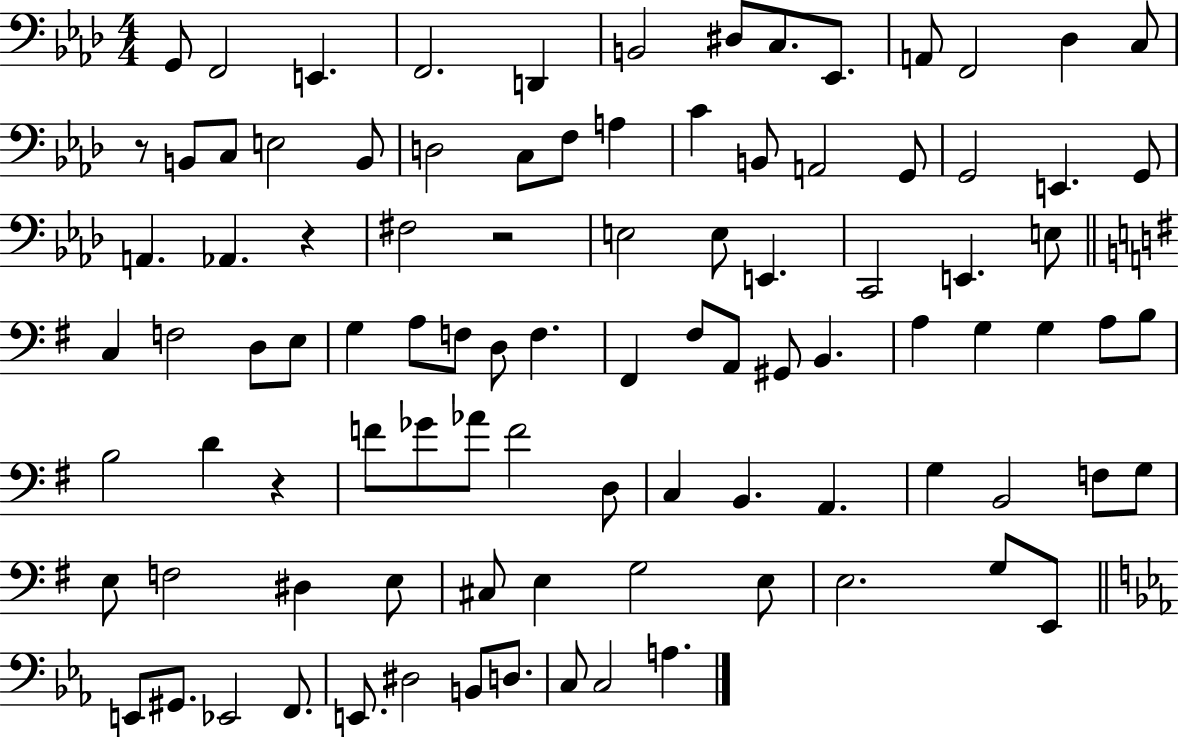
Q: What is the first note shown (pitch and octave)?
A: G2